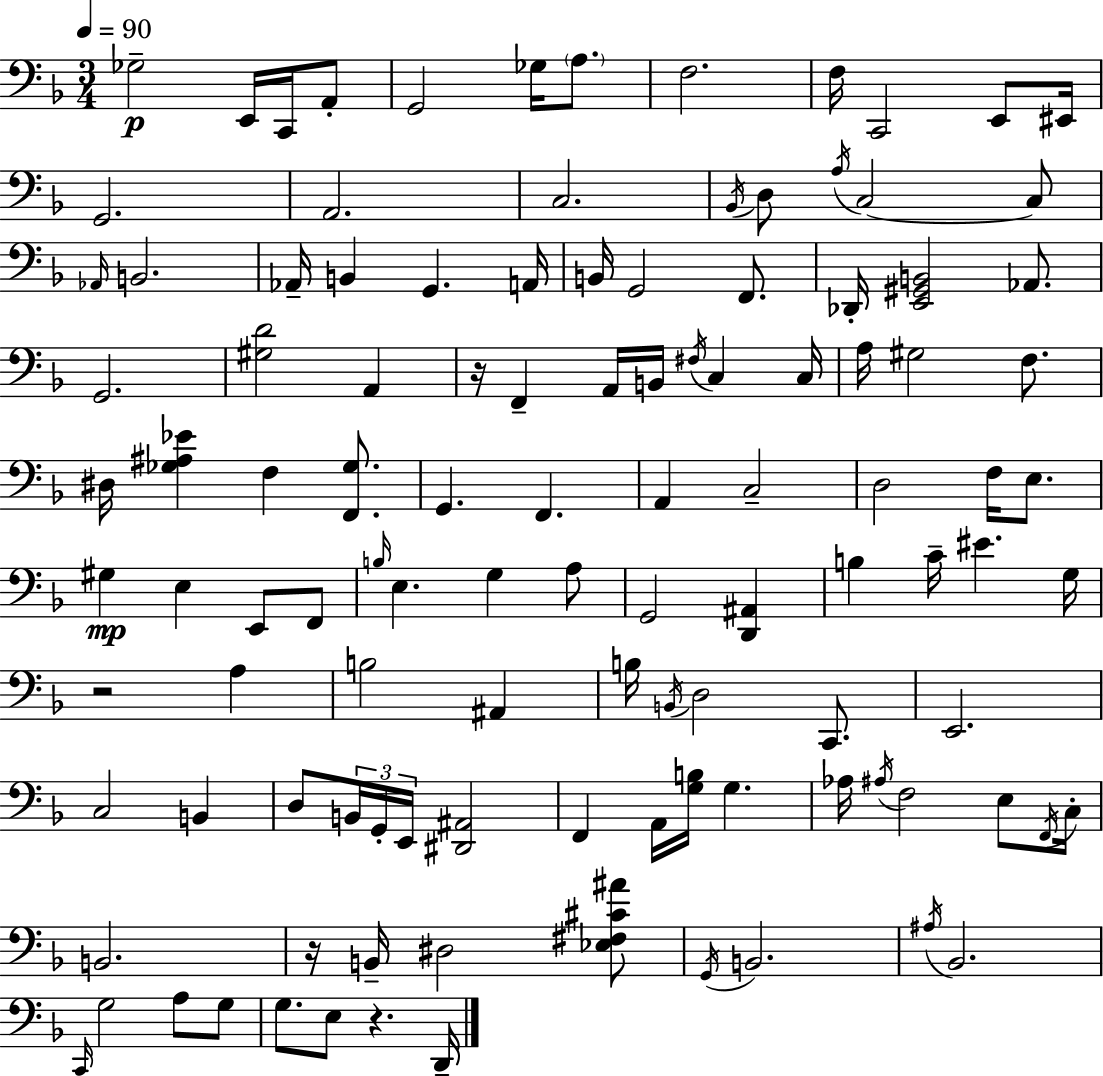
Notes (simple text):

Gb3/h E2/s C2/s A2/e G2/h Gb3/s A3/e. F3/h. F3/s C2/h E2/e E#2/s G2/h. A2/h. C3/h. {Bb2/s} D3/e {A3/s} C3/h C3/e {Ab2/s} B2/h. Ab2/s B2/q G2/q. A2/s B2/s G2/h F2/e. Db2/s [E2,G#2,B2]/h Ab2/e. G2/h. [G#3,D4]/h A2/q R/s F2/q A2/s B2/s {F#3/s} C3/q C3/s A3/s G#3/h F3/e. D#3/s [Gb3,A#3,Eb4]/q F3/q [F2,Gb3]/e. G2/q. F2/q. A2/q C3/h D3/h F3/s E3/e. G#3/q E3/q E2/e F2/e {B3/s} E3/q. G3/q A3/e G2/h [D2,A#2]/q B3/q C4/s E#4/q. G3/s R/h A3/q B3/h A#2/q B3/s {B2/s} D3/h C2/e. E2/h. C3/h B2/q D3/e 3(B2/s G2/s E2/s) [D#2,A#2]/h F2/q A2/s [G3,B3]/s G3/q. Ab3/s {A#3/s} F3/h E3/e {F2/s} C3/s B2/h. R/s B2/s D#3/h [Eb3,F#3,C#4,A#4]/e {G2/s} B2/h. {A#3/s} Bb2/h. {C2/s} G3/h A3/e G3/e G3/e. E3/e R/q. D2/s